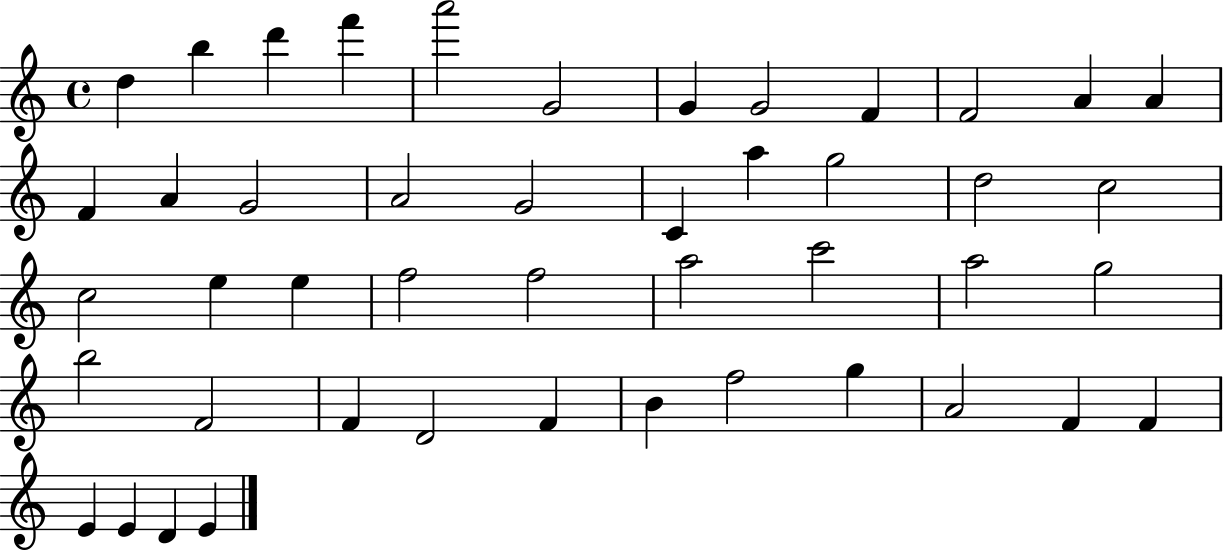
D5/q B5/q D6/q F6/q A6/h G4/h G4/q G4/h F4/q F4/h A4/q A4/q F4/q A4/q G4/h A4/h G4/h C4/q A5/q G5/h D5/h C5/h C5/h E5/q E5/q F5/h F5/h A5/h C6/h A5/h G5/h B5/h F4/h F4/q D4/h F4/q B4/q F5/h G5/q A4/h F4/q F4/q E4/q E4/q D4/q E4/q